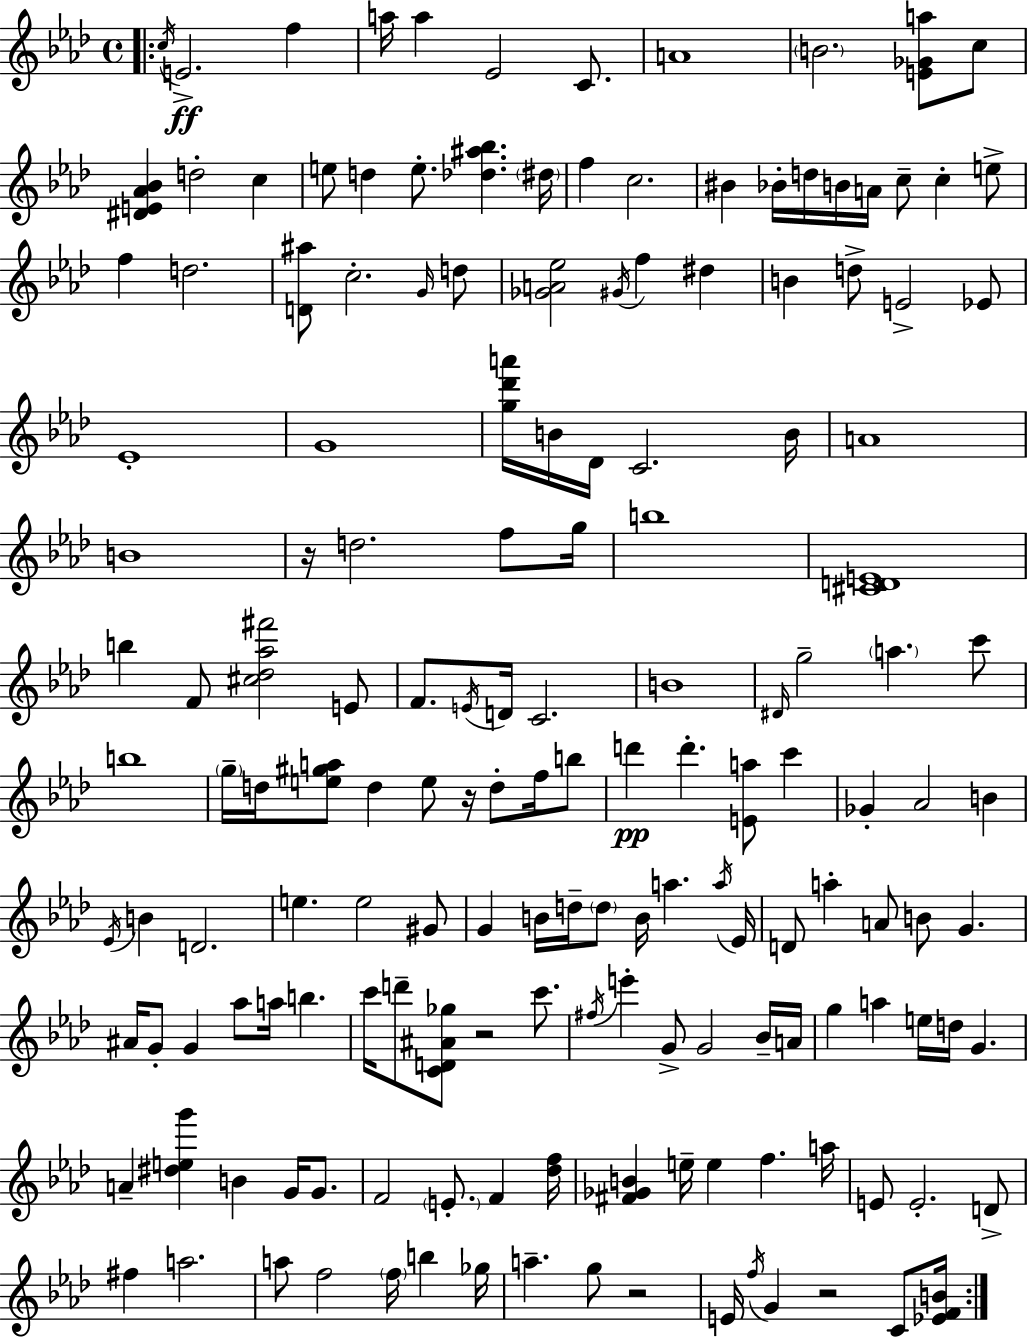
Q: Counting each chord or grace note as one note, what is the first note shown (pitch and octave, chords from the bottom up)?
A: C5